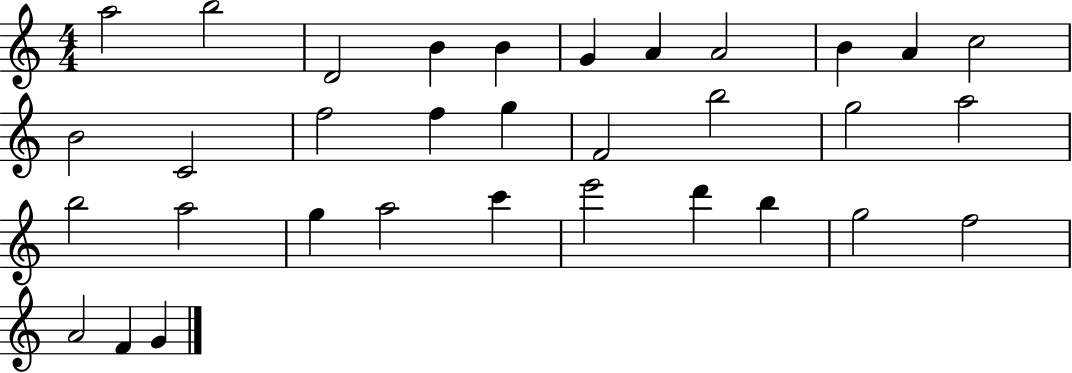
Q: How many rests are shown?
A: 0